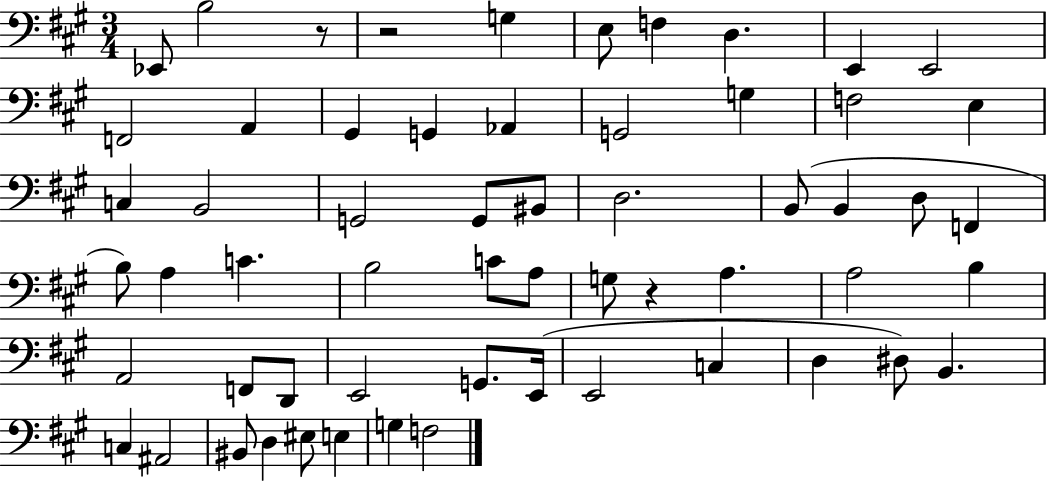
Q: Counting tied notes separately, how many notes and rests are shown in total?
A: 59